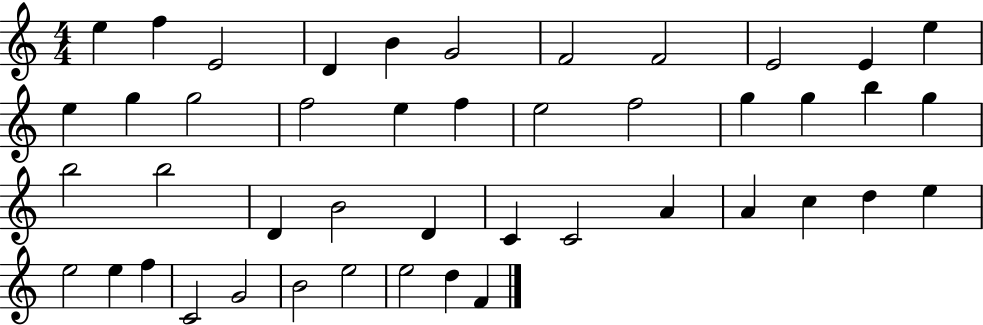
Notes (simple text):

E5/q F5/q E4/h D4/q B4/q G4/h F4/h F4/h E4/h E4/q E5/q E5/q G5/q G5/h F5/h E5/q F5/q E5/h F5/h G5/q G5/q B5/q G5/q B5/h B5/h D4/q B4/h D4/q C4/q C4/h A4/q A4/q C5/q D5/q E5/q E5/h E5/q F5/q C4/h G4/h B4/h E5/h E5/h D5/q F4/q